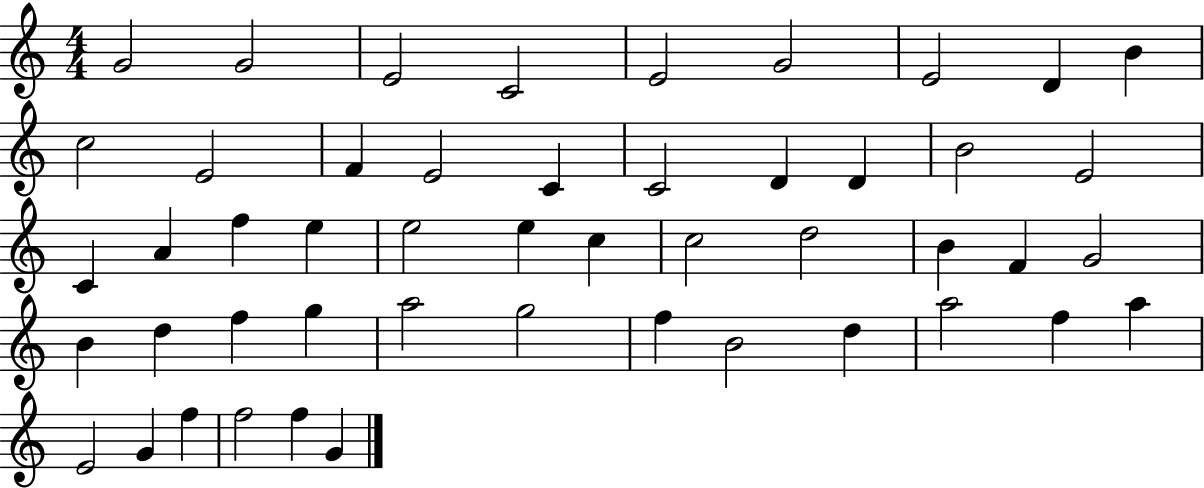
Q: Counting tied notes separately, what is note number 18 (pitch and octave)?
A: B4